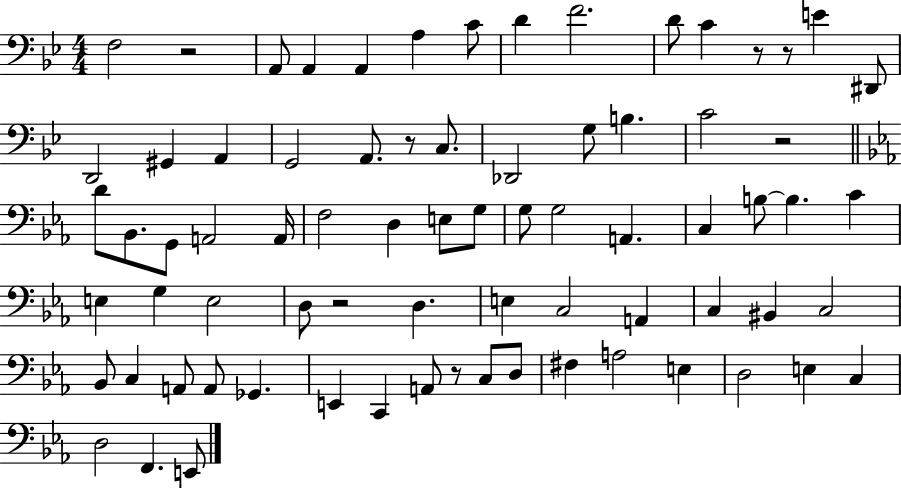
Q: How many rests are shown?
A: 7